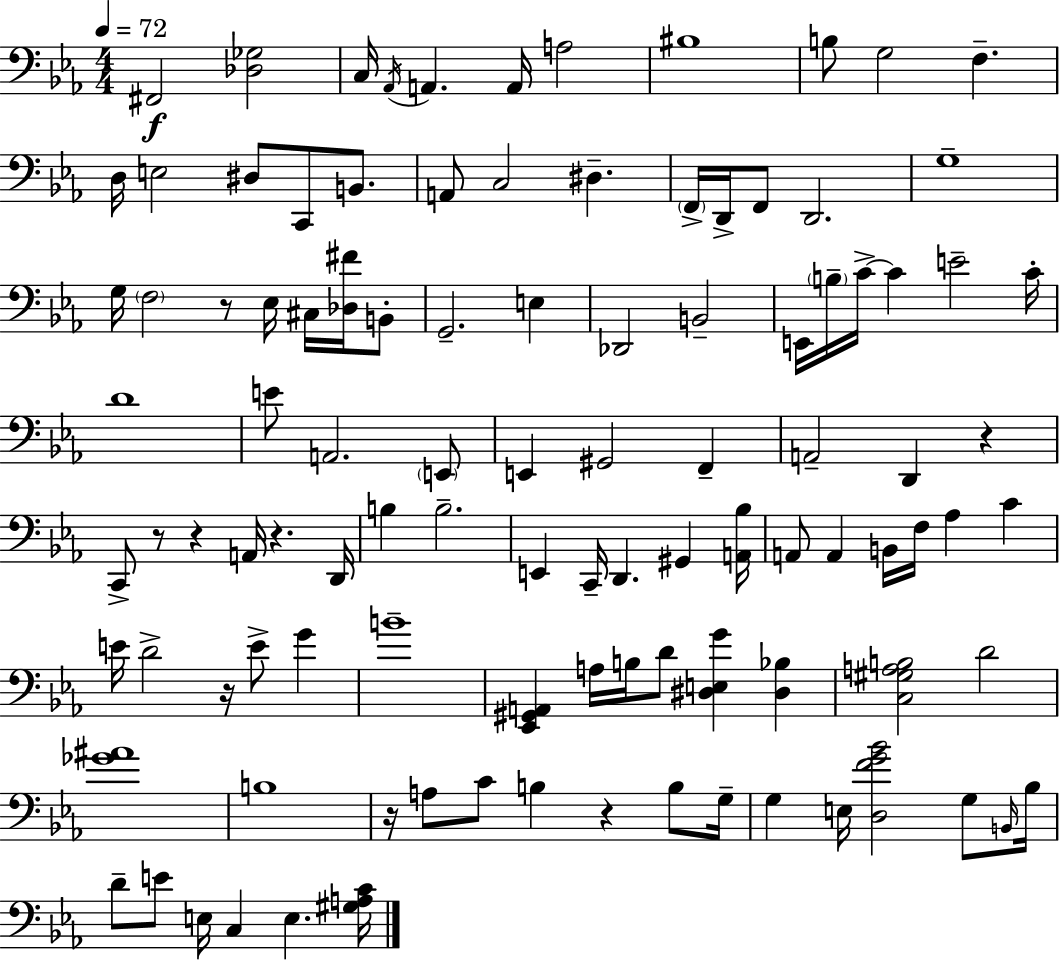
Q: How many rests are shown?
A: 8